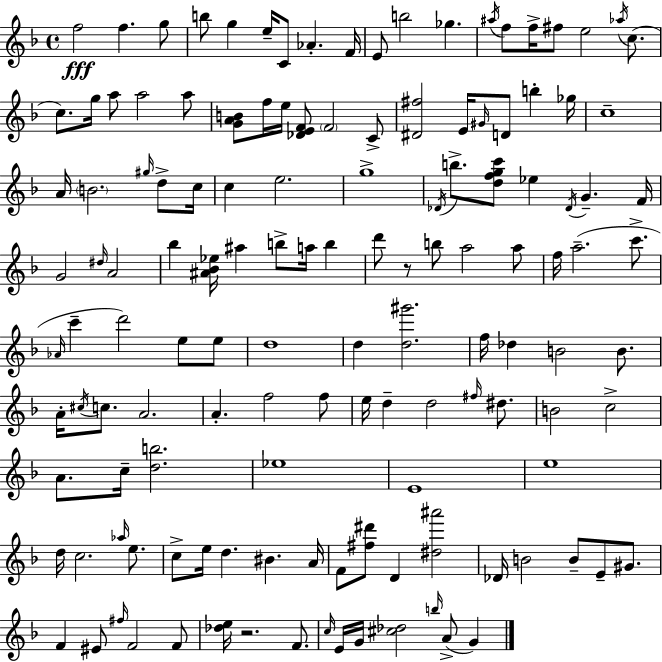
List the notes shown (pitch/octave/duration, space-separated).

F5/h F5/q. G5/e B5/e G5/q E5/s C4/e Ab4/q. F4/s E4/e B5/h Gb5/q. {A#5/s} F5/e F5/s F#5/e E5/h {Ab5/s} C5/e. C5/e. G5/s A5/e A5/h A5/e [G4,A4,B4]/e F5/s E5/s [Db4,E4,F4]/e F4/h C4/e [D#4,F#5]/h E4/s {G#4/s} D4/e B5/q Gb5/s C5/w A4/s B4/h. {G#5/s} D5/e C5/s C5/q E5/h. G5/w {Db4/s} B5/e. [D5,F5,G5,C6]/e Eb5/q {Db4/s} G4/q. F4/s G4/h {D#5/s} A4/h Bb5/q [A#4,Bb4,Eb5]/s A#5/q B5/e A5/s B5/q D6/e R/e B5/e A5/h A5/e F5/s A5/h. C6/e. {Ab4/s} C6/q D6/h E5/e E5/e D5/w D5/q [D5,G#6]/h. F5/s Db5/q B4/h B4/e. A4/s {C#5/s} C5/e. A4/h. A4/q. F5/h F5/e E5/s D5/q D5/h {F#5/s} D#5/e. B4/h C5/h A4/e. C5/s [D5,B5]/h. Eb5/w E4/w E5/w D5/s C5/h. {Ab5/s} E5/e. C5/e E5/s D5/q. B#4/q. A4/s F4/e [F#5,D#6]/e D4/q [D#5,A#6]/h Db4/s B4/h B4/e E4/e G#4/e. F4/q E#4/e {F#5/s} F4/h F4/e [Db5,E5]/s R/h. F4/e. {C5/s} E4/s G4/s [C#5,Db5]/h {B5/s} A4/e G4/q